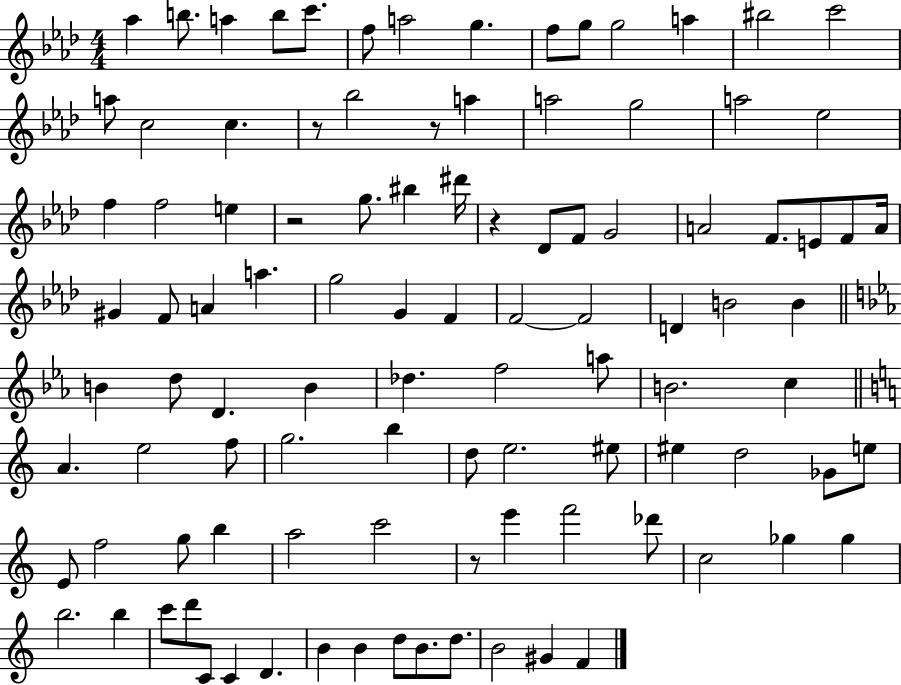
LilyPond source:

{
  \clef treble
  \numericTimeSignature
  \time 4/4
  \key aes \major
  aes''4 b''8. a''4 b''8 c'''8. | f''8 a''2 g''4. | f''8 g''8 g''2 a''4 | bis''2 c'''2 | \break a''8 c''2 c''4. | r8 bes''2 r8 a''4 | a''2 g''2 | a''2 ees''2 | \break f''4 f''2 e''4 | r2 g''8. bis''4 dis'''16 | r4 des'8 f'8 g'2 | a'2 f'8. e'8 f'8 a'16 | \break gis'4 f'8 a'4 a''4. | g''2 g'4 f'4 | f'2~ f'2 | d'4 b'2 b'4 | \break \bar "||" \break \key c \minor b'4 d''8 d'4. b'4 | des''4. f''2 a''8 | b'2. c''4 | \bar "||" \break \key c \major a'4. e''2 f''8 | g''2. b''4 | d''8 e''2. eis''8 | eis''4 d''2 ges'8 e''8 | \break e'8 f''2 g''8 b''4 | a''2 c'''2 | r8 e'''4 f'''2 des'''8 | c''2 ges''4 ges''4 | \break b''2. b''4 | c'''8 d'''8 c'8 c'4 d'4. | b'4 b'4 d''8 b'8. d''8. | b'2 gis'4 f'4 | \break \bar "|."
}